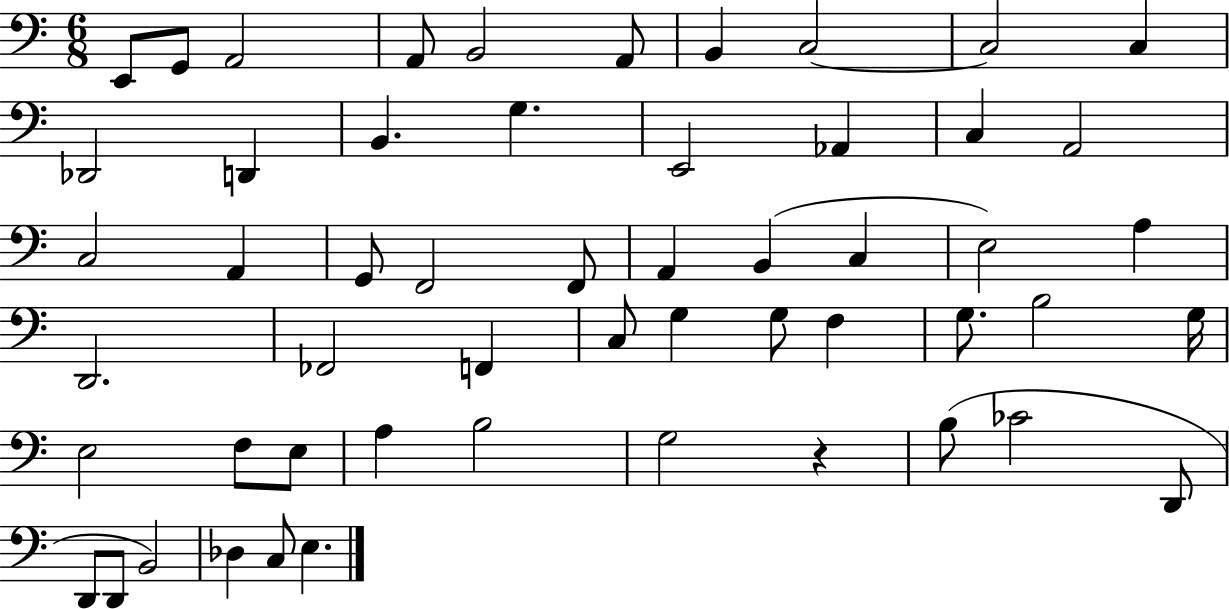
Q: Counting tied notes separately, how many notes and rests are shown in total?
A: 54